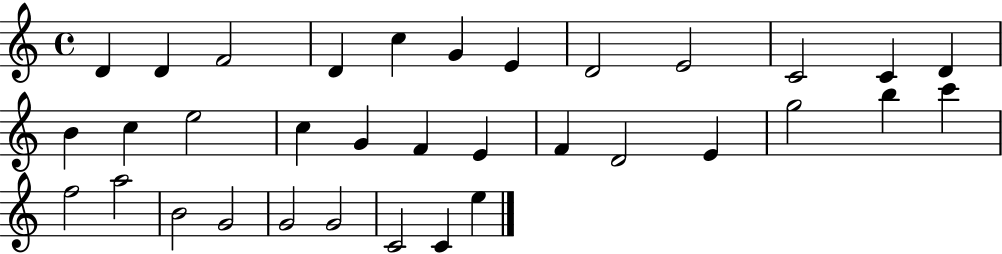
X:1
T:
M:C
L:1/8
K:C
D2 D2 F4 | D2 c2 G2 E2 | D4 E4 | C4 C2 D2 |
B2 c2 e4 | c2 G2 F2 E2 | F2 D4 E2 | g4 b2 c'2 |
f4 a4 | B4 G4 | G4 G4 | C4 C2 e2 |]